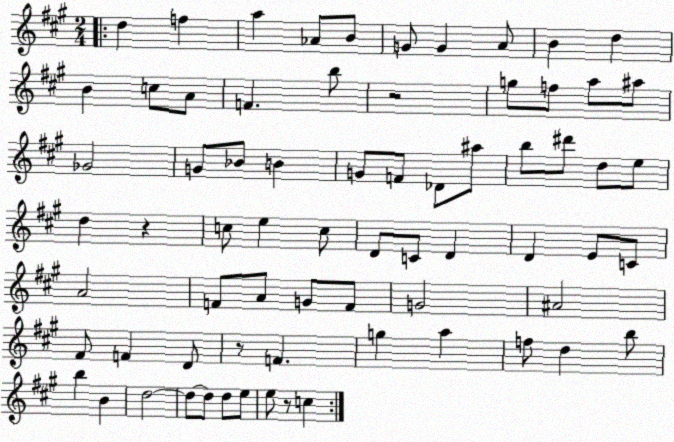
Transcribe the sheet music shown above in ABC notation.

X:1
T:
M:2/4
L:1/8
K:A
|: d2 =f2 | a2 _A B | =G =G2 A | B2 d2 |
B2 =c A | =F3 b | z4 | =g =f a ^a |
_G4 | =G _B =B2 | =G =F _D ^a | b ^d' =d e |
d2 z2 | =c e2 =c | D =C D2 | D2 E =C |
A4 | =F A =G =F | =G4 | ^A4 |
F =F2 D | z =F3 | =g2 a2 | =f d2 b |
b2 B2 | d4- | d- d d e | e z =c2 :|